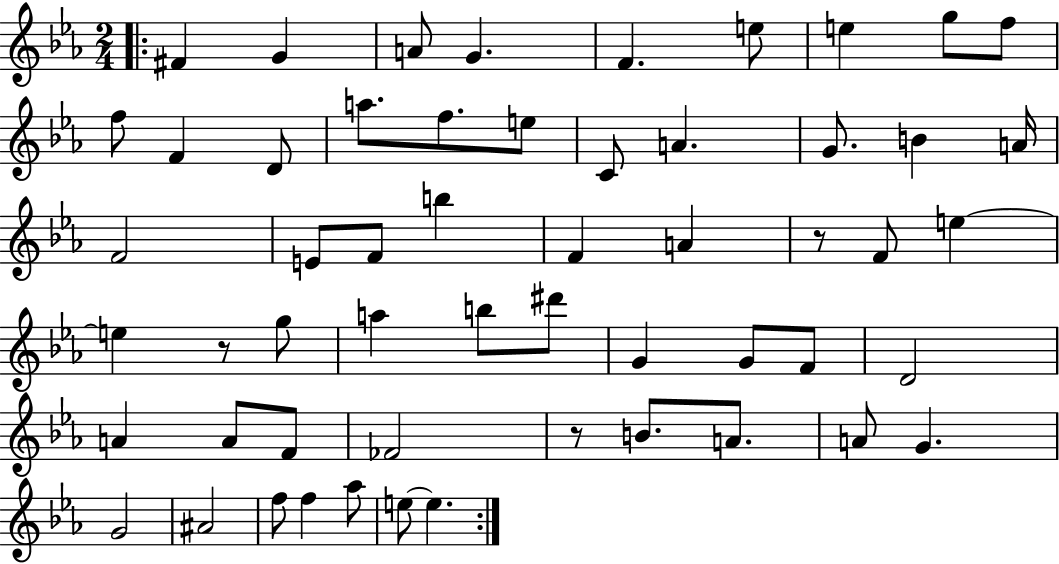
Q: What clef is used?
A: treble